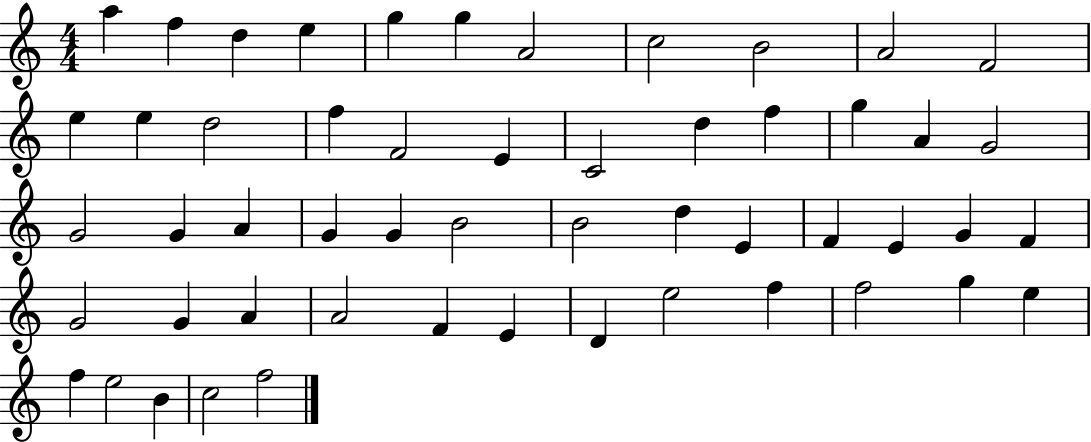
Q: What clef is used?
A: treble